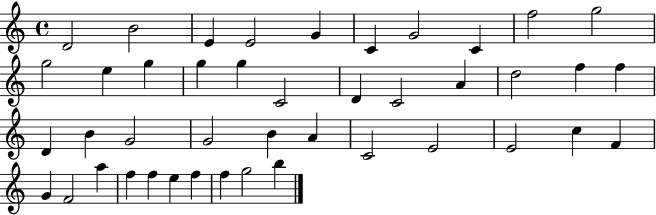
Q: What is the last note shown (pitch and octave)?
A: B5